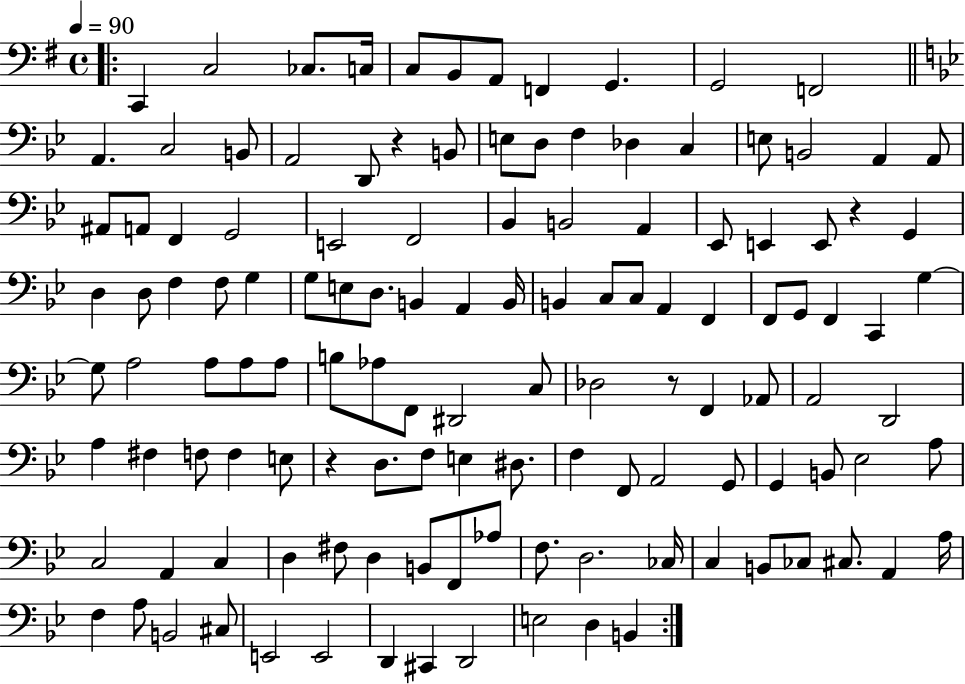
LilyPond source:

{
  \clef bass
  \time 4/4
  \defaultTimeSignature
  \key g \major
  \tempo 4 = 90
  \repeat volta 2 { \bar ".|:" c,4 c2 ces8. c16 | c8 b,8 a,8 f,4 g,4. | g,2 f,2 | \bar "||" \break \key g \minor a,4. c2 b,8 | a,2 d,8 r4 b,8 | e8 d8 f4 des4 c4 | e8 b,2 a,4 a,8 | \break ais,8 a,8 f,4 g,2 | e,2 f,2 | bes,4 b,2 a,4 | ees,8 e,4 e,8 r4 g,4 | \break d4 d8 f4 f8 g4 | g8 e8 d8. b,4 a,4 b,16 | b,4 c8 c8 a,4 f,4 | f,8 g,8 f,4 c,4 g4~ | \break g8 a2 a8 a8 a8 | b8 aes8 f,8 dis,2 c8 | des2 r8 f,4 aes,8 | a,2 d,2 | \break a4 fis4 f8 f4 e8 | r4 d8. f8 e4 dis8. | f4 f,8 a,2 g,8 | g,4 b,8 ees2 a8 | \break c2 a,4 c4 | d4 fis8 d4 b,8 f,8 aes8 | f8. d2. ces16 | c4 b,8 ces8 cis8. a,4 a16 | \break f4 a8 b,2 cis8 | e,2 e,2 | d,4 cis,4 d,2 | e2 d4 b,4 | \break }
}